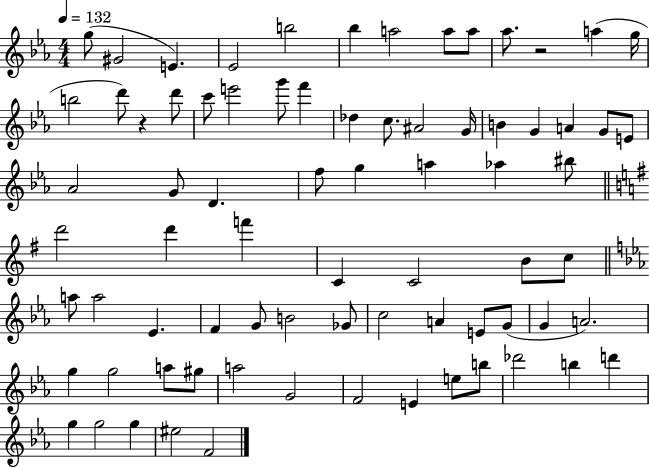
X:1
T:
M:4/4
L:1/8
Q:1/4=132
K:Eb
(g ^G4 =E3) | E4 =b4 | b2 =a4 =a =a | a3/2 z4 (=a2 g/2 |
=b4 d') z2 d' | c' =e'4 g' f'2 | _d2 c3/2 ^A4 G/2 | =B2 G2 =A2 G =E |
A4 G D3 | f g2 =a2 _a2 ^b ||
K:Em
d'4 d'2 =f'2 | C2 C4 B c ||
K:Eb
=a =a4 E3 | F2 G =B4 _G | c4 =A2 =E (G | G2 =A6) |
g2 g4 =a ^g | =a4 G4 | F4 =E2 =e =b | _d'4 =b2 =d'2 |
g2 g4 g2 | ^e4 F4 |]